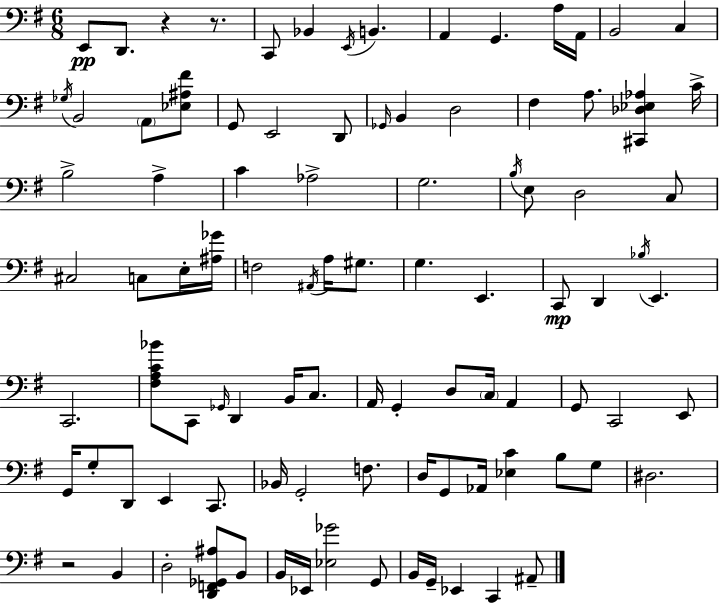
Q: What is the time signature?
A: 6/8